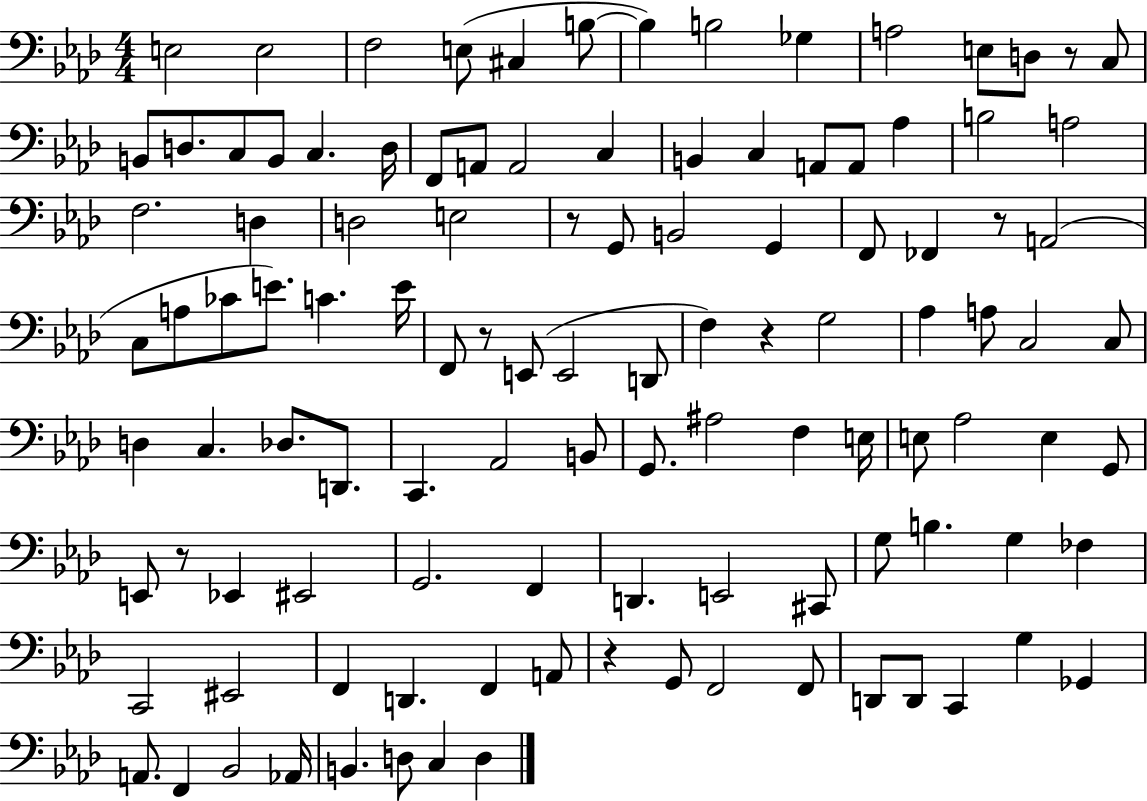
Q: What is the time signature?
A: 4/4